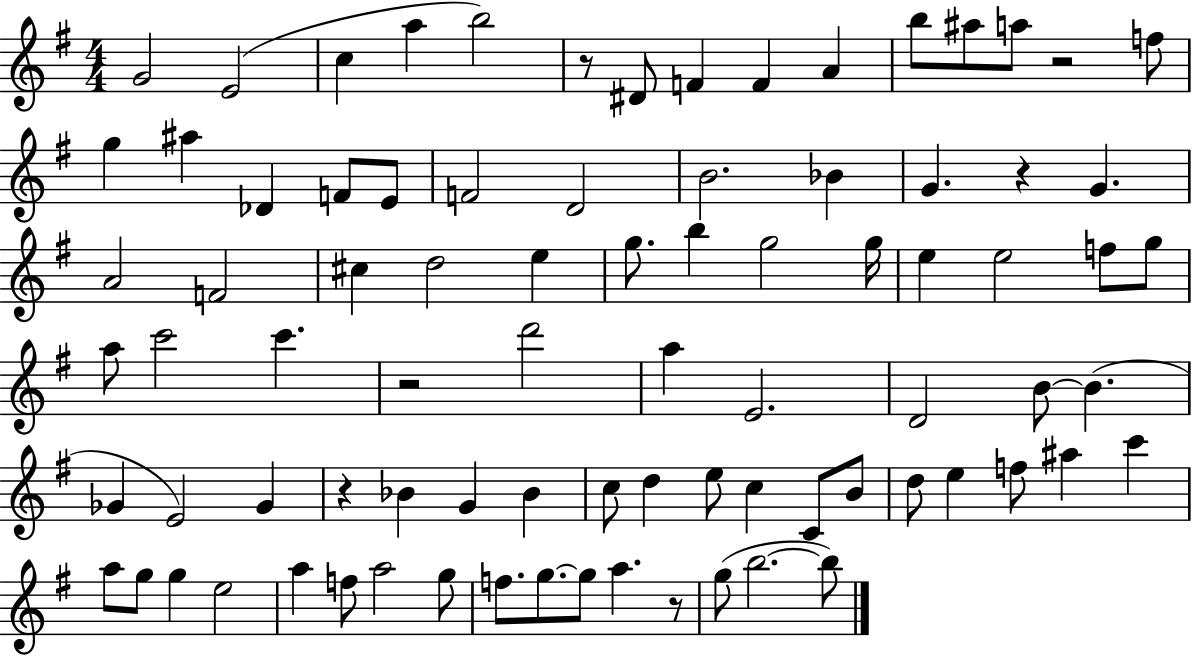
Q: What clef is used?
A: treble